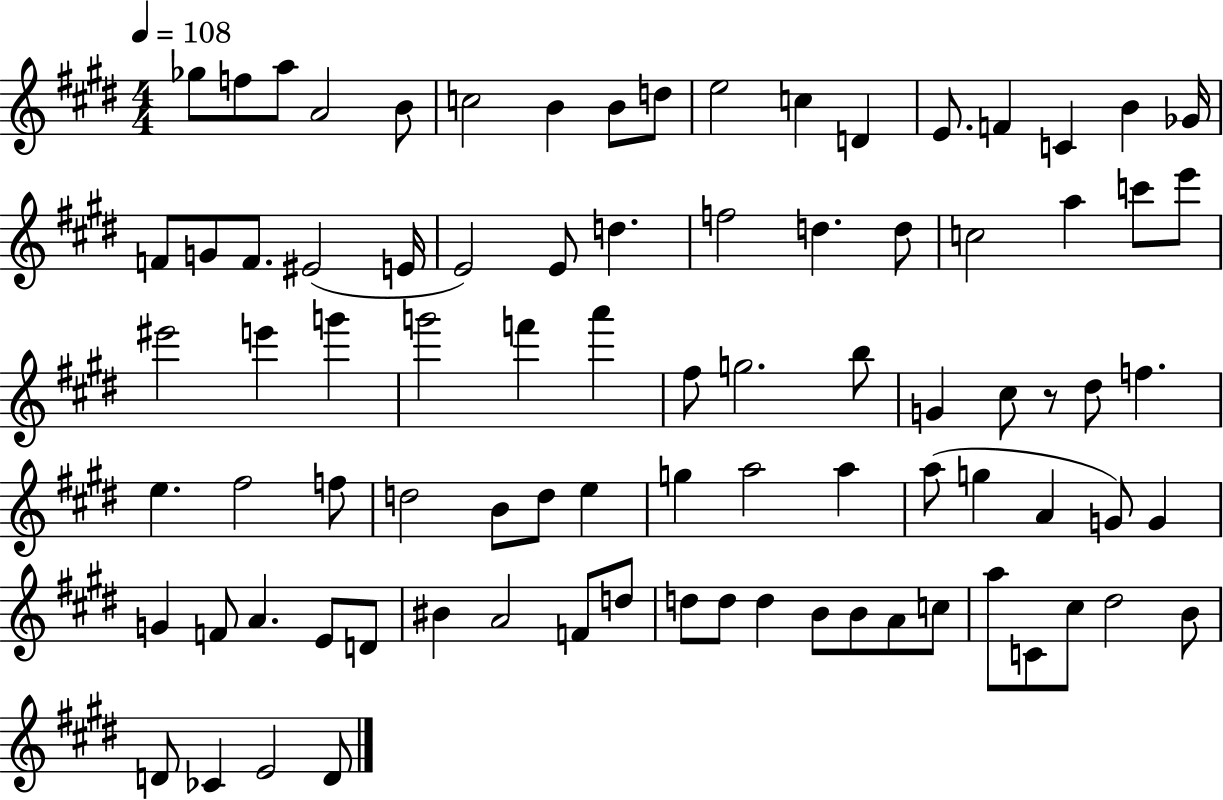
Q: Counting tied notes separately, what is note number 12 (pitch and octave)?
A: D4